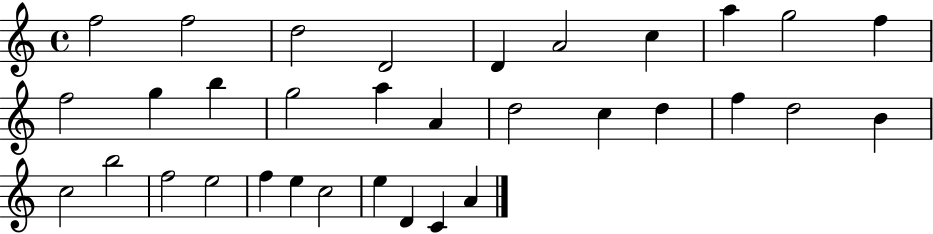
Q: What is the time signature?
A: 4/4